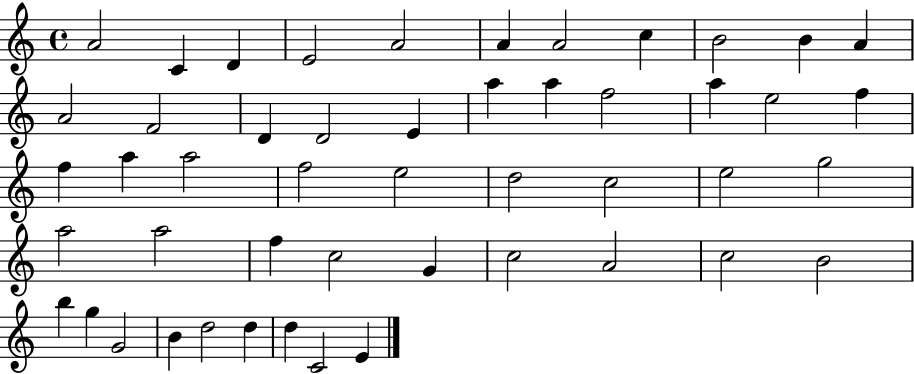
{
  \clef treble
  \time 4/4
  \defaultTimeSignature
  \key c \major
  a'2 c'4 d'4 | e'2 a'2 | a'4 a'2 c''4 | b'2 b'4 a'4 | \break a'2 f'2 | d'4 d'2 e'4 | a''4 a''4 f''2 | a''4 e''2 f''4 | \break f''4 a''4 a''2 | f''2 e''2 | d''2 c''2 | e''2 g''2 | \break a''2 a''2 | f''4 c''2 g'4 | c''2 a'2 | c''2 b'2 | \break b''4 g''4 g'2 | b'4 d''2 d''4 | d''4 c'2 e'4 | \bar "|."
}